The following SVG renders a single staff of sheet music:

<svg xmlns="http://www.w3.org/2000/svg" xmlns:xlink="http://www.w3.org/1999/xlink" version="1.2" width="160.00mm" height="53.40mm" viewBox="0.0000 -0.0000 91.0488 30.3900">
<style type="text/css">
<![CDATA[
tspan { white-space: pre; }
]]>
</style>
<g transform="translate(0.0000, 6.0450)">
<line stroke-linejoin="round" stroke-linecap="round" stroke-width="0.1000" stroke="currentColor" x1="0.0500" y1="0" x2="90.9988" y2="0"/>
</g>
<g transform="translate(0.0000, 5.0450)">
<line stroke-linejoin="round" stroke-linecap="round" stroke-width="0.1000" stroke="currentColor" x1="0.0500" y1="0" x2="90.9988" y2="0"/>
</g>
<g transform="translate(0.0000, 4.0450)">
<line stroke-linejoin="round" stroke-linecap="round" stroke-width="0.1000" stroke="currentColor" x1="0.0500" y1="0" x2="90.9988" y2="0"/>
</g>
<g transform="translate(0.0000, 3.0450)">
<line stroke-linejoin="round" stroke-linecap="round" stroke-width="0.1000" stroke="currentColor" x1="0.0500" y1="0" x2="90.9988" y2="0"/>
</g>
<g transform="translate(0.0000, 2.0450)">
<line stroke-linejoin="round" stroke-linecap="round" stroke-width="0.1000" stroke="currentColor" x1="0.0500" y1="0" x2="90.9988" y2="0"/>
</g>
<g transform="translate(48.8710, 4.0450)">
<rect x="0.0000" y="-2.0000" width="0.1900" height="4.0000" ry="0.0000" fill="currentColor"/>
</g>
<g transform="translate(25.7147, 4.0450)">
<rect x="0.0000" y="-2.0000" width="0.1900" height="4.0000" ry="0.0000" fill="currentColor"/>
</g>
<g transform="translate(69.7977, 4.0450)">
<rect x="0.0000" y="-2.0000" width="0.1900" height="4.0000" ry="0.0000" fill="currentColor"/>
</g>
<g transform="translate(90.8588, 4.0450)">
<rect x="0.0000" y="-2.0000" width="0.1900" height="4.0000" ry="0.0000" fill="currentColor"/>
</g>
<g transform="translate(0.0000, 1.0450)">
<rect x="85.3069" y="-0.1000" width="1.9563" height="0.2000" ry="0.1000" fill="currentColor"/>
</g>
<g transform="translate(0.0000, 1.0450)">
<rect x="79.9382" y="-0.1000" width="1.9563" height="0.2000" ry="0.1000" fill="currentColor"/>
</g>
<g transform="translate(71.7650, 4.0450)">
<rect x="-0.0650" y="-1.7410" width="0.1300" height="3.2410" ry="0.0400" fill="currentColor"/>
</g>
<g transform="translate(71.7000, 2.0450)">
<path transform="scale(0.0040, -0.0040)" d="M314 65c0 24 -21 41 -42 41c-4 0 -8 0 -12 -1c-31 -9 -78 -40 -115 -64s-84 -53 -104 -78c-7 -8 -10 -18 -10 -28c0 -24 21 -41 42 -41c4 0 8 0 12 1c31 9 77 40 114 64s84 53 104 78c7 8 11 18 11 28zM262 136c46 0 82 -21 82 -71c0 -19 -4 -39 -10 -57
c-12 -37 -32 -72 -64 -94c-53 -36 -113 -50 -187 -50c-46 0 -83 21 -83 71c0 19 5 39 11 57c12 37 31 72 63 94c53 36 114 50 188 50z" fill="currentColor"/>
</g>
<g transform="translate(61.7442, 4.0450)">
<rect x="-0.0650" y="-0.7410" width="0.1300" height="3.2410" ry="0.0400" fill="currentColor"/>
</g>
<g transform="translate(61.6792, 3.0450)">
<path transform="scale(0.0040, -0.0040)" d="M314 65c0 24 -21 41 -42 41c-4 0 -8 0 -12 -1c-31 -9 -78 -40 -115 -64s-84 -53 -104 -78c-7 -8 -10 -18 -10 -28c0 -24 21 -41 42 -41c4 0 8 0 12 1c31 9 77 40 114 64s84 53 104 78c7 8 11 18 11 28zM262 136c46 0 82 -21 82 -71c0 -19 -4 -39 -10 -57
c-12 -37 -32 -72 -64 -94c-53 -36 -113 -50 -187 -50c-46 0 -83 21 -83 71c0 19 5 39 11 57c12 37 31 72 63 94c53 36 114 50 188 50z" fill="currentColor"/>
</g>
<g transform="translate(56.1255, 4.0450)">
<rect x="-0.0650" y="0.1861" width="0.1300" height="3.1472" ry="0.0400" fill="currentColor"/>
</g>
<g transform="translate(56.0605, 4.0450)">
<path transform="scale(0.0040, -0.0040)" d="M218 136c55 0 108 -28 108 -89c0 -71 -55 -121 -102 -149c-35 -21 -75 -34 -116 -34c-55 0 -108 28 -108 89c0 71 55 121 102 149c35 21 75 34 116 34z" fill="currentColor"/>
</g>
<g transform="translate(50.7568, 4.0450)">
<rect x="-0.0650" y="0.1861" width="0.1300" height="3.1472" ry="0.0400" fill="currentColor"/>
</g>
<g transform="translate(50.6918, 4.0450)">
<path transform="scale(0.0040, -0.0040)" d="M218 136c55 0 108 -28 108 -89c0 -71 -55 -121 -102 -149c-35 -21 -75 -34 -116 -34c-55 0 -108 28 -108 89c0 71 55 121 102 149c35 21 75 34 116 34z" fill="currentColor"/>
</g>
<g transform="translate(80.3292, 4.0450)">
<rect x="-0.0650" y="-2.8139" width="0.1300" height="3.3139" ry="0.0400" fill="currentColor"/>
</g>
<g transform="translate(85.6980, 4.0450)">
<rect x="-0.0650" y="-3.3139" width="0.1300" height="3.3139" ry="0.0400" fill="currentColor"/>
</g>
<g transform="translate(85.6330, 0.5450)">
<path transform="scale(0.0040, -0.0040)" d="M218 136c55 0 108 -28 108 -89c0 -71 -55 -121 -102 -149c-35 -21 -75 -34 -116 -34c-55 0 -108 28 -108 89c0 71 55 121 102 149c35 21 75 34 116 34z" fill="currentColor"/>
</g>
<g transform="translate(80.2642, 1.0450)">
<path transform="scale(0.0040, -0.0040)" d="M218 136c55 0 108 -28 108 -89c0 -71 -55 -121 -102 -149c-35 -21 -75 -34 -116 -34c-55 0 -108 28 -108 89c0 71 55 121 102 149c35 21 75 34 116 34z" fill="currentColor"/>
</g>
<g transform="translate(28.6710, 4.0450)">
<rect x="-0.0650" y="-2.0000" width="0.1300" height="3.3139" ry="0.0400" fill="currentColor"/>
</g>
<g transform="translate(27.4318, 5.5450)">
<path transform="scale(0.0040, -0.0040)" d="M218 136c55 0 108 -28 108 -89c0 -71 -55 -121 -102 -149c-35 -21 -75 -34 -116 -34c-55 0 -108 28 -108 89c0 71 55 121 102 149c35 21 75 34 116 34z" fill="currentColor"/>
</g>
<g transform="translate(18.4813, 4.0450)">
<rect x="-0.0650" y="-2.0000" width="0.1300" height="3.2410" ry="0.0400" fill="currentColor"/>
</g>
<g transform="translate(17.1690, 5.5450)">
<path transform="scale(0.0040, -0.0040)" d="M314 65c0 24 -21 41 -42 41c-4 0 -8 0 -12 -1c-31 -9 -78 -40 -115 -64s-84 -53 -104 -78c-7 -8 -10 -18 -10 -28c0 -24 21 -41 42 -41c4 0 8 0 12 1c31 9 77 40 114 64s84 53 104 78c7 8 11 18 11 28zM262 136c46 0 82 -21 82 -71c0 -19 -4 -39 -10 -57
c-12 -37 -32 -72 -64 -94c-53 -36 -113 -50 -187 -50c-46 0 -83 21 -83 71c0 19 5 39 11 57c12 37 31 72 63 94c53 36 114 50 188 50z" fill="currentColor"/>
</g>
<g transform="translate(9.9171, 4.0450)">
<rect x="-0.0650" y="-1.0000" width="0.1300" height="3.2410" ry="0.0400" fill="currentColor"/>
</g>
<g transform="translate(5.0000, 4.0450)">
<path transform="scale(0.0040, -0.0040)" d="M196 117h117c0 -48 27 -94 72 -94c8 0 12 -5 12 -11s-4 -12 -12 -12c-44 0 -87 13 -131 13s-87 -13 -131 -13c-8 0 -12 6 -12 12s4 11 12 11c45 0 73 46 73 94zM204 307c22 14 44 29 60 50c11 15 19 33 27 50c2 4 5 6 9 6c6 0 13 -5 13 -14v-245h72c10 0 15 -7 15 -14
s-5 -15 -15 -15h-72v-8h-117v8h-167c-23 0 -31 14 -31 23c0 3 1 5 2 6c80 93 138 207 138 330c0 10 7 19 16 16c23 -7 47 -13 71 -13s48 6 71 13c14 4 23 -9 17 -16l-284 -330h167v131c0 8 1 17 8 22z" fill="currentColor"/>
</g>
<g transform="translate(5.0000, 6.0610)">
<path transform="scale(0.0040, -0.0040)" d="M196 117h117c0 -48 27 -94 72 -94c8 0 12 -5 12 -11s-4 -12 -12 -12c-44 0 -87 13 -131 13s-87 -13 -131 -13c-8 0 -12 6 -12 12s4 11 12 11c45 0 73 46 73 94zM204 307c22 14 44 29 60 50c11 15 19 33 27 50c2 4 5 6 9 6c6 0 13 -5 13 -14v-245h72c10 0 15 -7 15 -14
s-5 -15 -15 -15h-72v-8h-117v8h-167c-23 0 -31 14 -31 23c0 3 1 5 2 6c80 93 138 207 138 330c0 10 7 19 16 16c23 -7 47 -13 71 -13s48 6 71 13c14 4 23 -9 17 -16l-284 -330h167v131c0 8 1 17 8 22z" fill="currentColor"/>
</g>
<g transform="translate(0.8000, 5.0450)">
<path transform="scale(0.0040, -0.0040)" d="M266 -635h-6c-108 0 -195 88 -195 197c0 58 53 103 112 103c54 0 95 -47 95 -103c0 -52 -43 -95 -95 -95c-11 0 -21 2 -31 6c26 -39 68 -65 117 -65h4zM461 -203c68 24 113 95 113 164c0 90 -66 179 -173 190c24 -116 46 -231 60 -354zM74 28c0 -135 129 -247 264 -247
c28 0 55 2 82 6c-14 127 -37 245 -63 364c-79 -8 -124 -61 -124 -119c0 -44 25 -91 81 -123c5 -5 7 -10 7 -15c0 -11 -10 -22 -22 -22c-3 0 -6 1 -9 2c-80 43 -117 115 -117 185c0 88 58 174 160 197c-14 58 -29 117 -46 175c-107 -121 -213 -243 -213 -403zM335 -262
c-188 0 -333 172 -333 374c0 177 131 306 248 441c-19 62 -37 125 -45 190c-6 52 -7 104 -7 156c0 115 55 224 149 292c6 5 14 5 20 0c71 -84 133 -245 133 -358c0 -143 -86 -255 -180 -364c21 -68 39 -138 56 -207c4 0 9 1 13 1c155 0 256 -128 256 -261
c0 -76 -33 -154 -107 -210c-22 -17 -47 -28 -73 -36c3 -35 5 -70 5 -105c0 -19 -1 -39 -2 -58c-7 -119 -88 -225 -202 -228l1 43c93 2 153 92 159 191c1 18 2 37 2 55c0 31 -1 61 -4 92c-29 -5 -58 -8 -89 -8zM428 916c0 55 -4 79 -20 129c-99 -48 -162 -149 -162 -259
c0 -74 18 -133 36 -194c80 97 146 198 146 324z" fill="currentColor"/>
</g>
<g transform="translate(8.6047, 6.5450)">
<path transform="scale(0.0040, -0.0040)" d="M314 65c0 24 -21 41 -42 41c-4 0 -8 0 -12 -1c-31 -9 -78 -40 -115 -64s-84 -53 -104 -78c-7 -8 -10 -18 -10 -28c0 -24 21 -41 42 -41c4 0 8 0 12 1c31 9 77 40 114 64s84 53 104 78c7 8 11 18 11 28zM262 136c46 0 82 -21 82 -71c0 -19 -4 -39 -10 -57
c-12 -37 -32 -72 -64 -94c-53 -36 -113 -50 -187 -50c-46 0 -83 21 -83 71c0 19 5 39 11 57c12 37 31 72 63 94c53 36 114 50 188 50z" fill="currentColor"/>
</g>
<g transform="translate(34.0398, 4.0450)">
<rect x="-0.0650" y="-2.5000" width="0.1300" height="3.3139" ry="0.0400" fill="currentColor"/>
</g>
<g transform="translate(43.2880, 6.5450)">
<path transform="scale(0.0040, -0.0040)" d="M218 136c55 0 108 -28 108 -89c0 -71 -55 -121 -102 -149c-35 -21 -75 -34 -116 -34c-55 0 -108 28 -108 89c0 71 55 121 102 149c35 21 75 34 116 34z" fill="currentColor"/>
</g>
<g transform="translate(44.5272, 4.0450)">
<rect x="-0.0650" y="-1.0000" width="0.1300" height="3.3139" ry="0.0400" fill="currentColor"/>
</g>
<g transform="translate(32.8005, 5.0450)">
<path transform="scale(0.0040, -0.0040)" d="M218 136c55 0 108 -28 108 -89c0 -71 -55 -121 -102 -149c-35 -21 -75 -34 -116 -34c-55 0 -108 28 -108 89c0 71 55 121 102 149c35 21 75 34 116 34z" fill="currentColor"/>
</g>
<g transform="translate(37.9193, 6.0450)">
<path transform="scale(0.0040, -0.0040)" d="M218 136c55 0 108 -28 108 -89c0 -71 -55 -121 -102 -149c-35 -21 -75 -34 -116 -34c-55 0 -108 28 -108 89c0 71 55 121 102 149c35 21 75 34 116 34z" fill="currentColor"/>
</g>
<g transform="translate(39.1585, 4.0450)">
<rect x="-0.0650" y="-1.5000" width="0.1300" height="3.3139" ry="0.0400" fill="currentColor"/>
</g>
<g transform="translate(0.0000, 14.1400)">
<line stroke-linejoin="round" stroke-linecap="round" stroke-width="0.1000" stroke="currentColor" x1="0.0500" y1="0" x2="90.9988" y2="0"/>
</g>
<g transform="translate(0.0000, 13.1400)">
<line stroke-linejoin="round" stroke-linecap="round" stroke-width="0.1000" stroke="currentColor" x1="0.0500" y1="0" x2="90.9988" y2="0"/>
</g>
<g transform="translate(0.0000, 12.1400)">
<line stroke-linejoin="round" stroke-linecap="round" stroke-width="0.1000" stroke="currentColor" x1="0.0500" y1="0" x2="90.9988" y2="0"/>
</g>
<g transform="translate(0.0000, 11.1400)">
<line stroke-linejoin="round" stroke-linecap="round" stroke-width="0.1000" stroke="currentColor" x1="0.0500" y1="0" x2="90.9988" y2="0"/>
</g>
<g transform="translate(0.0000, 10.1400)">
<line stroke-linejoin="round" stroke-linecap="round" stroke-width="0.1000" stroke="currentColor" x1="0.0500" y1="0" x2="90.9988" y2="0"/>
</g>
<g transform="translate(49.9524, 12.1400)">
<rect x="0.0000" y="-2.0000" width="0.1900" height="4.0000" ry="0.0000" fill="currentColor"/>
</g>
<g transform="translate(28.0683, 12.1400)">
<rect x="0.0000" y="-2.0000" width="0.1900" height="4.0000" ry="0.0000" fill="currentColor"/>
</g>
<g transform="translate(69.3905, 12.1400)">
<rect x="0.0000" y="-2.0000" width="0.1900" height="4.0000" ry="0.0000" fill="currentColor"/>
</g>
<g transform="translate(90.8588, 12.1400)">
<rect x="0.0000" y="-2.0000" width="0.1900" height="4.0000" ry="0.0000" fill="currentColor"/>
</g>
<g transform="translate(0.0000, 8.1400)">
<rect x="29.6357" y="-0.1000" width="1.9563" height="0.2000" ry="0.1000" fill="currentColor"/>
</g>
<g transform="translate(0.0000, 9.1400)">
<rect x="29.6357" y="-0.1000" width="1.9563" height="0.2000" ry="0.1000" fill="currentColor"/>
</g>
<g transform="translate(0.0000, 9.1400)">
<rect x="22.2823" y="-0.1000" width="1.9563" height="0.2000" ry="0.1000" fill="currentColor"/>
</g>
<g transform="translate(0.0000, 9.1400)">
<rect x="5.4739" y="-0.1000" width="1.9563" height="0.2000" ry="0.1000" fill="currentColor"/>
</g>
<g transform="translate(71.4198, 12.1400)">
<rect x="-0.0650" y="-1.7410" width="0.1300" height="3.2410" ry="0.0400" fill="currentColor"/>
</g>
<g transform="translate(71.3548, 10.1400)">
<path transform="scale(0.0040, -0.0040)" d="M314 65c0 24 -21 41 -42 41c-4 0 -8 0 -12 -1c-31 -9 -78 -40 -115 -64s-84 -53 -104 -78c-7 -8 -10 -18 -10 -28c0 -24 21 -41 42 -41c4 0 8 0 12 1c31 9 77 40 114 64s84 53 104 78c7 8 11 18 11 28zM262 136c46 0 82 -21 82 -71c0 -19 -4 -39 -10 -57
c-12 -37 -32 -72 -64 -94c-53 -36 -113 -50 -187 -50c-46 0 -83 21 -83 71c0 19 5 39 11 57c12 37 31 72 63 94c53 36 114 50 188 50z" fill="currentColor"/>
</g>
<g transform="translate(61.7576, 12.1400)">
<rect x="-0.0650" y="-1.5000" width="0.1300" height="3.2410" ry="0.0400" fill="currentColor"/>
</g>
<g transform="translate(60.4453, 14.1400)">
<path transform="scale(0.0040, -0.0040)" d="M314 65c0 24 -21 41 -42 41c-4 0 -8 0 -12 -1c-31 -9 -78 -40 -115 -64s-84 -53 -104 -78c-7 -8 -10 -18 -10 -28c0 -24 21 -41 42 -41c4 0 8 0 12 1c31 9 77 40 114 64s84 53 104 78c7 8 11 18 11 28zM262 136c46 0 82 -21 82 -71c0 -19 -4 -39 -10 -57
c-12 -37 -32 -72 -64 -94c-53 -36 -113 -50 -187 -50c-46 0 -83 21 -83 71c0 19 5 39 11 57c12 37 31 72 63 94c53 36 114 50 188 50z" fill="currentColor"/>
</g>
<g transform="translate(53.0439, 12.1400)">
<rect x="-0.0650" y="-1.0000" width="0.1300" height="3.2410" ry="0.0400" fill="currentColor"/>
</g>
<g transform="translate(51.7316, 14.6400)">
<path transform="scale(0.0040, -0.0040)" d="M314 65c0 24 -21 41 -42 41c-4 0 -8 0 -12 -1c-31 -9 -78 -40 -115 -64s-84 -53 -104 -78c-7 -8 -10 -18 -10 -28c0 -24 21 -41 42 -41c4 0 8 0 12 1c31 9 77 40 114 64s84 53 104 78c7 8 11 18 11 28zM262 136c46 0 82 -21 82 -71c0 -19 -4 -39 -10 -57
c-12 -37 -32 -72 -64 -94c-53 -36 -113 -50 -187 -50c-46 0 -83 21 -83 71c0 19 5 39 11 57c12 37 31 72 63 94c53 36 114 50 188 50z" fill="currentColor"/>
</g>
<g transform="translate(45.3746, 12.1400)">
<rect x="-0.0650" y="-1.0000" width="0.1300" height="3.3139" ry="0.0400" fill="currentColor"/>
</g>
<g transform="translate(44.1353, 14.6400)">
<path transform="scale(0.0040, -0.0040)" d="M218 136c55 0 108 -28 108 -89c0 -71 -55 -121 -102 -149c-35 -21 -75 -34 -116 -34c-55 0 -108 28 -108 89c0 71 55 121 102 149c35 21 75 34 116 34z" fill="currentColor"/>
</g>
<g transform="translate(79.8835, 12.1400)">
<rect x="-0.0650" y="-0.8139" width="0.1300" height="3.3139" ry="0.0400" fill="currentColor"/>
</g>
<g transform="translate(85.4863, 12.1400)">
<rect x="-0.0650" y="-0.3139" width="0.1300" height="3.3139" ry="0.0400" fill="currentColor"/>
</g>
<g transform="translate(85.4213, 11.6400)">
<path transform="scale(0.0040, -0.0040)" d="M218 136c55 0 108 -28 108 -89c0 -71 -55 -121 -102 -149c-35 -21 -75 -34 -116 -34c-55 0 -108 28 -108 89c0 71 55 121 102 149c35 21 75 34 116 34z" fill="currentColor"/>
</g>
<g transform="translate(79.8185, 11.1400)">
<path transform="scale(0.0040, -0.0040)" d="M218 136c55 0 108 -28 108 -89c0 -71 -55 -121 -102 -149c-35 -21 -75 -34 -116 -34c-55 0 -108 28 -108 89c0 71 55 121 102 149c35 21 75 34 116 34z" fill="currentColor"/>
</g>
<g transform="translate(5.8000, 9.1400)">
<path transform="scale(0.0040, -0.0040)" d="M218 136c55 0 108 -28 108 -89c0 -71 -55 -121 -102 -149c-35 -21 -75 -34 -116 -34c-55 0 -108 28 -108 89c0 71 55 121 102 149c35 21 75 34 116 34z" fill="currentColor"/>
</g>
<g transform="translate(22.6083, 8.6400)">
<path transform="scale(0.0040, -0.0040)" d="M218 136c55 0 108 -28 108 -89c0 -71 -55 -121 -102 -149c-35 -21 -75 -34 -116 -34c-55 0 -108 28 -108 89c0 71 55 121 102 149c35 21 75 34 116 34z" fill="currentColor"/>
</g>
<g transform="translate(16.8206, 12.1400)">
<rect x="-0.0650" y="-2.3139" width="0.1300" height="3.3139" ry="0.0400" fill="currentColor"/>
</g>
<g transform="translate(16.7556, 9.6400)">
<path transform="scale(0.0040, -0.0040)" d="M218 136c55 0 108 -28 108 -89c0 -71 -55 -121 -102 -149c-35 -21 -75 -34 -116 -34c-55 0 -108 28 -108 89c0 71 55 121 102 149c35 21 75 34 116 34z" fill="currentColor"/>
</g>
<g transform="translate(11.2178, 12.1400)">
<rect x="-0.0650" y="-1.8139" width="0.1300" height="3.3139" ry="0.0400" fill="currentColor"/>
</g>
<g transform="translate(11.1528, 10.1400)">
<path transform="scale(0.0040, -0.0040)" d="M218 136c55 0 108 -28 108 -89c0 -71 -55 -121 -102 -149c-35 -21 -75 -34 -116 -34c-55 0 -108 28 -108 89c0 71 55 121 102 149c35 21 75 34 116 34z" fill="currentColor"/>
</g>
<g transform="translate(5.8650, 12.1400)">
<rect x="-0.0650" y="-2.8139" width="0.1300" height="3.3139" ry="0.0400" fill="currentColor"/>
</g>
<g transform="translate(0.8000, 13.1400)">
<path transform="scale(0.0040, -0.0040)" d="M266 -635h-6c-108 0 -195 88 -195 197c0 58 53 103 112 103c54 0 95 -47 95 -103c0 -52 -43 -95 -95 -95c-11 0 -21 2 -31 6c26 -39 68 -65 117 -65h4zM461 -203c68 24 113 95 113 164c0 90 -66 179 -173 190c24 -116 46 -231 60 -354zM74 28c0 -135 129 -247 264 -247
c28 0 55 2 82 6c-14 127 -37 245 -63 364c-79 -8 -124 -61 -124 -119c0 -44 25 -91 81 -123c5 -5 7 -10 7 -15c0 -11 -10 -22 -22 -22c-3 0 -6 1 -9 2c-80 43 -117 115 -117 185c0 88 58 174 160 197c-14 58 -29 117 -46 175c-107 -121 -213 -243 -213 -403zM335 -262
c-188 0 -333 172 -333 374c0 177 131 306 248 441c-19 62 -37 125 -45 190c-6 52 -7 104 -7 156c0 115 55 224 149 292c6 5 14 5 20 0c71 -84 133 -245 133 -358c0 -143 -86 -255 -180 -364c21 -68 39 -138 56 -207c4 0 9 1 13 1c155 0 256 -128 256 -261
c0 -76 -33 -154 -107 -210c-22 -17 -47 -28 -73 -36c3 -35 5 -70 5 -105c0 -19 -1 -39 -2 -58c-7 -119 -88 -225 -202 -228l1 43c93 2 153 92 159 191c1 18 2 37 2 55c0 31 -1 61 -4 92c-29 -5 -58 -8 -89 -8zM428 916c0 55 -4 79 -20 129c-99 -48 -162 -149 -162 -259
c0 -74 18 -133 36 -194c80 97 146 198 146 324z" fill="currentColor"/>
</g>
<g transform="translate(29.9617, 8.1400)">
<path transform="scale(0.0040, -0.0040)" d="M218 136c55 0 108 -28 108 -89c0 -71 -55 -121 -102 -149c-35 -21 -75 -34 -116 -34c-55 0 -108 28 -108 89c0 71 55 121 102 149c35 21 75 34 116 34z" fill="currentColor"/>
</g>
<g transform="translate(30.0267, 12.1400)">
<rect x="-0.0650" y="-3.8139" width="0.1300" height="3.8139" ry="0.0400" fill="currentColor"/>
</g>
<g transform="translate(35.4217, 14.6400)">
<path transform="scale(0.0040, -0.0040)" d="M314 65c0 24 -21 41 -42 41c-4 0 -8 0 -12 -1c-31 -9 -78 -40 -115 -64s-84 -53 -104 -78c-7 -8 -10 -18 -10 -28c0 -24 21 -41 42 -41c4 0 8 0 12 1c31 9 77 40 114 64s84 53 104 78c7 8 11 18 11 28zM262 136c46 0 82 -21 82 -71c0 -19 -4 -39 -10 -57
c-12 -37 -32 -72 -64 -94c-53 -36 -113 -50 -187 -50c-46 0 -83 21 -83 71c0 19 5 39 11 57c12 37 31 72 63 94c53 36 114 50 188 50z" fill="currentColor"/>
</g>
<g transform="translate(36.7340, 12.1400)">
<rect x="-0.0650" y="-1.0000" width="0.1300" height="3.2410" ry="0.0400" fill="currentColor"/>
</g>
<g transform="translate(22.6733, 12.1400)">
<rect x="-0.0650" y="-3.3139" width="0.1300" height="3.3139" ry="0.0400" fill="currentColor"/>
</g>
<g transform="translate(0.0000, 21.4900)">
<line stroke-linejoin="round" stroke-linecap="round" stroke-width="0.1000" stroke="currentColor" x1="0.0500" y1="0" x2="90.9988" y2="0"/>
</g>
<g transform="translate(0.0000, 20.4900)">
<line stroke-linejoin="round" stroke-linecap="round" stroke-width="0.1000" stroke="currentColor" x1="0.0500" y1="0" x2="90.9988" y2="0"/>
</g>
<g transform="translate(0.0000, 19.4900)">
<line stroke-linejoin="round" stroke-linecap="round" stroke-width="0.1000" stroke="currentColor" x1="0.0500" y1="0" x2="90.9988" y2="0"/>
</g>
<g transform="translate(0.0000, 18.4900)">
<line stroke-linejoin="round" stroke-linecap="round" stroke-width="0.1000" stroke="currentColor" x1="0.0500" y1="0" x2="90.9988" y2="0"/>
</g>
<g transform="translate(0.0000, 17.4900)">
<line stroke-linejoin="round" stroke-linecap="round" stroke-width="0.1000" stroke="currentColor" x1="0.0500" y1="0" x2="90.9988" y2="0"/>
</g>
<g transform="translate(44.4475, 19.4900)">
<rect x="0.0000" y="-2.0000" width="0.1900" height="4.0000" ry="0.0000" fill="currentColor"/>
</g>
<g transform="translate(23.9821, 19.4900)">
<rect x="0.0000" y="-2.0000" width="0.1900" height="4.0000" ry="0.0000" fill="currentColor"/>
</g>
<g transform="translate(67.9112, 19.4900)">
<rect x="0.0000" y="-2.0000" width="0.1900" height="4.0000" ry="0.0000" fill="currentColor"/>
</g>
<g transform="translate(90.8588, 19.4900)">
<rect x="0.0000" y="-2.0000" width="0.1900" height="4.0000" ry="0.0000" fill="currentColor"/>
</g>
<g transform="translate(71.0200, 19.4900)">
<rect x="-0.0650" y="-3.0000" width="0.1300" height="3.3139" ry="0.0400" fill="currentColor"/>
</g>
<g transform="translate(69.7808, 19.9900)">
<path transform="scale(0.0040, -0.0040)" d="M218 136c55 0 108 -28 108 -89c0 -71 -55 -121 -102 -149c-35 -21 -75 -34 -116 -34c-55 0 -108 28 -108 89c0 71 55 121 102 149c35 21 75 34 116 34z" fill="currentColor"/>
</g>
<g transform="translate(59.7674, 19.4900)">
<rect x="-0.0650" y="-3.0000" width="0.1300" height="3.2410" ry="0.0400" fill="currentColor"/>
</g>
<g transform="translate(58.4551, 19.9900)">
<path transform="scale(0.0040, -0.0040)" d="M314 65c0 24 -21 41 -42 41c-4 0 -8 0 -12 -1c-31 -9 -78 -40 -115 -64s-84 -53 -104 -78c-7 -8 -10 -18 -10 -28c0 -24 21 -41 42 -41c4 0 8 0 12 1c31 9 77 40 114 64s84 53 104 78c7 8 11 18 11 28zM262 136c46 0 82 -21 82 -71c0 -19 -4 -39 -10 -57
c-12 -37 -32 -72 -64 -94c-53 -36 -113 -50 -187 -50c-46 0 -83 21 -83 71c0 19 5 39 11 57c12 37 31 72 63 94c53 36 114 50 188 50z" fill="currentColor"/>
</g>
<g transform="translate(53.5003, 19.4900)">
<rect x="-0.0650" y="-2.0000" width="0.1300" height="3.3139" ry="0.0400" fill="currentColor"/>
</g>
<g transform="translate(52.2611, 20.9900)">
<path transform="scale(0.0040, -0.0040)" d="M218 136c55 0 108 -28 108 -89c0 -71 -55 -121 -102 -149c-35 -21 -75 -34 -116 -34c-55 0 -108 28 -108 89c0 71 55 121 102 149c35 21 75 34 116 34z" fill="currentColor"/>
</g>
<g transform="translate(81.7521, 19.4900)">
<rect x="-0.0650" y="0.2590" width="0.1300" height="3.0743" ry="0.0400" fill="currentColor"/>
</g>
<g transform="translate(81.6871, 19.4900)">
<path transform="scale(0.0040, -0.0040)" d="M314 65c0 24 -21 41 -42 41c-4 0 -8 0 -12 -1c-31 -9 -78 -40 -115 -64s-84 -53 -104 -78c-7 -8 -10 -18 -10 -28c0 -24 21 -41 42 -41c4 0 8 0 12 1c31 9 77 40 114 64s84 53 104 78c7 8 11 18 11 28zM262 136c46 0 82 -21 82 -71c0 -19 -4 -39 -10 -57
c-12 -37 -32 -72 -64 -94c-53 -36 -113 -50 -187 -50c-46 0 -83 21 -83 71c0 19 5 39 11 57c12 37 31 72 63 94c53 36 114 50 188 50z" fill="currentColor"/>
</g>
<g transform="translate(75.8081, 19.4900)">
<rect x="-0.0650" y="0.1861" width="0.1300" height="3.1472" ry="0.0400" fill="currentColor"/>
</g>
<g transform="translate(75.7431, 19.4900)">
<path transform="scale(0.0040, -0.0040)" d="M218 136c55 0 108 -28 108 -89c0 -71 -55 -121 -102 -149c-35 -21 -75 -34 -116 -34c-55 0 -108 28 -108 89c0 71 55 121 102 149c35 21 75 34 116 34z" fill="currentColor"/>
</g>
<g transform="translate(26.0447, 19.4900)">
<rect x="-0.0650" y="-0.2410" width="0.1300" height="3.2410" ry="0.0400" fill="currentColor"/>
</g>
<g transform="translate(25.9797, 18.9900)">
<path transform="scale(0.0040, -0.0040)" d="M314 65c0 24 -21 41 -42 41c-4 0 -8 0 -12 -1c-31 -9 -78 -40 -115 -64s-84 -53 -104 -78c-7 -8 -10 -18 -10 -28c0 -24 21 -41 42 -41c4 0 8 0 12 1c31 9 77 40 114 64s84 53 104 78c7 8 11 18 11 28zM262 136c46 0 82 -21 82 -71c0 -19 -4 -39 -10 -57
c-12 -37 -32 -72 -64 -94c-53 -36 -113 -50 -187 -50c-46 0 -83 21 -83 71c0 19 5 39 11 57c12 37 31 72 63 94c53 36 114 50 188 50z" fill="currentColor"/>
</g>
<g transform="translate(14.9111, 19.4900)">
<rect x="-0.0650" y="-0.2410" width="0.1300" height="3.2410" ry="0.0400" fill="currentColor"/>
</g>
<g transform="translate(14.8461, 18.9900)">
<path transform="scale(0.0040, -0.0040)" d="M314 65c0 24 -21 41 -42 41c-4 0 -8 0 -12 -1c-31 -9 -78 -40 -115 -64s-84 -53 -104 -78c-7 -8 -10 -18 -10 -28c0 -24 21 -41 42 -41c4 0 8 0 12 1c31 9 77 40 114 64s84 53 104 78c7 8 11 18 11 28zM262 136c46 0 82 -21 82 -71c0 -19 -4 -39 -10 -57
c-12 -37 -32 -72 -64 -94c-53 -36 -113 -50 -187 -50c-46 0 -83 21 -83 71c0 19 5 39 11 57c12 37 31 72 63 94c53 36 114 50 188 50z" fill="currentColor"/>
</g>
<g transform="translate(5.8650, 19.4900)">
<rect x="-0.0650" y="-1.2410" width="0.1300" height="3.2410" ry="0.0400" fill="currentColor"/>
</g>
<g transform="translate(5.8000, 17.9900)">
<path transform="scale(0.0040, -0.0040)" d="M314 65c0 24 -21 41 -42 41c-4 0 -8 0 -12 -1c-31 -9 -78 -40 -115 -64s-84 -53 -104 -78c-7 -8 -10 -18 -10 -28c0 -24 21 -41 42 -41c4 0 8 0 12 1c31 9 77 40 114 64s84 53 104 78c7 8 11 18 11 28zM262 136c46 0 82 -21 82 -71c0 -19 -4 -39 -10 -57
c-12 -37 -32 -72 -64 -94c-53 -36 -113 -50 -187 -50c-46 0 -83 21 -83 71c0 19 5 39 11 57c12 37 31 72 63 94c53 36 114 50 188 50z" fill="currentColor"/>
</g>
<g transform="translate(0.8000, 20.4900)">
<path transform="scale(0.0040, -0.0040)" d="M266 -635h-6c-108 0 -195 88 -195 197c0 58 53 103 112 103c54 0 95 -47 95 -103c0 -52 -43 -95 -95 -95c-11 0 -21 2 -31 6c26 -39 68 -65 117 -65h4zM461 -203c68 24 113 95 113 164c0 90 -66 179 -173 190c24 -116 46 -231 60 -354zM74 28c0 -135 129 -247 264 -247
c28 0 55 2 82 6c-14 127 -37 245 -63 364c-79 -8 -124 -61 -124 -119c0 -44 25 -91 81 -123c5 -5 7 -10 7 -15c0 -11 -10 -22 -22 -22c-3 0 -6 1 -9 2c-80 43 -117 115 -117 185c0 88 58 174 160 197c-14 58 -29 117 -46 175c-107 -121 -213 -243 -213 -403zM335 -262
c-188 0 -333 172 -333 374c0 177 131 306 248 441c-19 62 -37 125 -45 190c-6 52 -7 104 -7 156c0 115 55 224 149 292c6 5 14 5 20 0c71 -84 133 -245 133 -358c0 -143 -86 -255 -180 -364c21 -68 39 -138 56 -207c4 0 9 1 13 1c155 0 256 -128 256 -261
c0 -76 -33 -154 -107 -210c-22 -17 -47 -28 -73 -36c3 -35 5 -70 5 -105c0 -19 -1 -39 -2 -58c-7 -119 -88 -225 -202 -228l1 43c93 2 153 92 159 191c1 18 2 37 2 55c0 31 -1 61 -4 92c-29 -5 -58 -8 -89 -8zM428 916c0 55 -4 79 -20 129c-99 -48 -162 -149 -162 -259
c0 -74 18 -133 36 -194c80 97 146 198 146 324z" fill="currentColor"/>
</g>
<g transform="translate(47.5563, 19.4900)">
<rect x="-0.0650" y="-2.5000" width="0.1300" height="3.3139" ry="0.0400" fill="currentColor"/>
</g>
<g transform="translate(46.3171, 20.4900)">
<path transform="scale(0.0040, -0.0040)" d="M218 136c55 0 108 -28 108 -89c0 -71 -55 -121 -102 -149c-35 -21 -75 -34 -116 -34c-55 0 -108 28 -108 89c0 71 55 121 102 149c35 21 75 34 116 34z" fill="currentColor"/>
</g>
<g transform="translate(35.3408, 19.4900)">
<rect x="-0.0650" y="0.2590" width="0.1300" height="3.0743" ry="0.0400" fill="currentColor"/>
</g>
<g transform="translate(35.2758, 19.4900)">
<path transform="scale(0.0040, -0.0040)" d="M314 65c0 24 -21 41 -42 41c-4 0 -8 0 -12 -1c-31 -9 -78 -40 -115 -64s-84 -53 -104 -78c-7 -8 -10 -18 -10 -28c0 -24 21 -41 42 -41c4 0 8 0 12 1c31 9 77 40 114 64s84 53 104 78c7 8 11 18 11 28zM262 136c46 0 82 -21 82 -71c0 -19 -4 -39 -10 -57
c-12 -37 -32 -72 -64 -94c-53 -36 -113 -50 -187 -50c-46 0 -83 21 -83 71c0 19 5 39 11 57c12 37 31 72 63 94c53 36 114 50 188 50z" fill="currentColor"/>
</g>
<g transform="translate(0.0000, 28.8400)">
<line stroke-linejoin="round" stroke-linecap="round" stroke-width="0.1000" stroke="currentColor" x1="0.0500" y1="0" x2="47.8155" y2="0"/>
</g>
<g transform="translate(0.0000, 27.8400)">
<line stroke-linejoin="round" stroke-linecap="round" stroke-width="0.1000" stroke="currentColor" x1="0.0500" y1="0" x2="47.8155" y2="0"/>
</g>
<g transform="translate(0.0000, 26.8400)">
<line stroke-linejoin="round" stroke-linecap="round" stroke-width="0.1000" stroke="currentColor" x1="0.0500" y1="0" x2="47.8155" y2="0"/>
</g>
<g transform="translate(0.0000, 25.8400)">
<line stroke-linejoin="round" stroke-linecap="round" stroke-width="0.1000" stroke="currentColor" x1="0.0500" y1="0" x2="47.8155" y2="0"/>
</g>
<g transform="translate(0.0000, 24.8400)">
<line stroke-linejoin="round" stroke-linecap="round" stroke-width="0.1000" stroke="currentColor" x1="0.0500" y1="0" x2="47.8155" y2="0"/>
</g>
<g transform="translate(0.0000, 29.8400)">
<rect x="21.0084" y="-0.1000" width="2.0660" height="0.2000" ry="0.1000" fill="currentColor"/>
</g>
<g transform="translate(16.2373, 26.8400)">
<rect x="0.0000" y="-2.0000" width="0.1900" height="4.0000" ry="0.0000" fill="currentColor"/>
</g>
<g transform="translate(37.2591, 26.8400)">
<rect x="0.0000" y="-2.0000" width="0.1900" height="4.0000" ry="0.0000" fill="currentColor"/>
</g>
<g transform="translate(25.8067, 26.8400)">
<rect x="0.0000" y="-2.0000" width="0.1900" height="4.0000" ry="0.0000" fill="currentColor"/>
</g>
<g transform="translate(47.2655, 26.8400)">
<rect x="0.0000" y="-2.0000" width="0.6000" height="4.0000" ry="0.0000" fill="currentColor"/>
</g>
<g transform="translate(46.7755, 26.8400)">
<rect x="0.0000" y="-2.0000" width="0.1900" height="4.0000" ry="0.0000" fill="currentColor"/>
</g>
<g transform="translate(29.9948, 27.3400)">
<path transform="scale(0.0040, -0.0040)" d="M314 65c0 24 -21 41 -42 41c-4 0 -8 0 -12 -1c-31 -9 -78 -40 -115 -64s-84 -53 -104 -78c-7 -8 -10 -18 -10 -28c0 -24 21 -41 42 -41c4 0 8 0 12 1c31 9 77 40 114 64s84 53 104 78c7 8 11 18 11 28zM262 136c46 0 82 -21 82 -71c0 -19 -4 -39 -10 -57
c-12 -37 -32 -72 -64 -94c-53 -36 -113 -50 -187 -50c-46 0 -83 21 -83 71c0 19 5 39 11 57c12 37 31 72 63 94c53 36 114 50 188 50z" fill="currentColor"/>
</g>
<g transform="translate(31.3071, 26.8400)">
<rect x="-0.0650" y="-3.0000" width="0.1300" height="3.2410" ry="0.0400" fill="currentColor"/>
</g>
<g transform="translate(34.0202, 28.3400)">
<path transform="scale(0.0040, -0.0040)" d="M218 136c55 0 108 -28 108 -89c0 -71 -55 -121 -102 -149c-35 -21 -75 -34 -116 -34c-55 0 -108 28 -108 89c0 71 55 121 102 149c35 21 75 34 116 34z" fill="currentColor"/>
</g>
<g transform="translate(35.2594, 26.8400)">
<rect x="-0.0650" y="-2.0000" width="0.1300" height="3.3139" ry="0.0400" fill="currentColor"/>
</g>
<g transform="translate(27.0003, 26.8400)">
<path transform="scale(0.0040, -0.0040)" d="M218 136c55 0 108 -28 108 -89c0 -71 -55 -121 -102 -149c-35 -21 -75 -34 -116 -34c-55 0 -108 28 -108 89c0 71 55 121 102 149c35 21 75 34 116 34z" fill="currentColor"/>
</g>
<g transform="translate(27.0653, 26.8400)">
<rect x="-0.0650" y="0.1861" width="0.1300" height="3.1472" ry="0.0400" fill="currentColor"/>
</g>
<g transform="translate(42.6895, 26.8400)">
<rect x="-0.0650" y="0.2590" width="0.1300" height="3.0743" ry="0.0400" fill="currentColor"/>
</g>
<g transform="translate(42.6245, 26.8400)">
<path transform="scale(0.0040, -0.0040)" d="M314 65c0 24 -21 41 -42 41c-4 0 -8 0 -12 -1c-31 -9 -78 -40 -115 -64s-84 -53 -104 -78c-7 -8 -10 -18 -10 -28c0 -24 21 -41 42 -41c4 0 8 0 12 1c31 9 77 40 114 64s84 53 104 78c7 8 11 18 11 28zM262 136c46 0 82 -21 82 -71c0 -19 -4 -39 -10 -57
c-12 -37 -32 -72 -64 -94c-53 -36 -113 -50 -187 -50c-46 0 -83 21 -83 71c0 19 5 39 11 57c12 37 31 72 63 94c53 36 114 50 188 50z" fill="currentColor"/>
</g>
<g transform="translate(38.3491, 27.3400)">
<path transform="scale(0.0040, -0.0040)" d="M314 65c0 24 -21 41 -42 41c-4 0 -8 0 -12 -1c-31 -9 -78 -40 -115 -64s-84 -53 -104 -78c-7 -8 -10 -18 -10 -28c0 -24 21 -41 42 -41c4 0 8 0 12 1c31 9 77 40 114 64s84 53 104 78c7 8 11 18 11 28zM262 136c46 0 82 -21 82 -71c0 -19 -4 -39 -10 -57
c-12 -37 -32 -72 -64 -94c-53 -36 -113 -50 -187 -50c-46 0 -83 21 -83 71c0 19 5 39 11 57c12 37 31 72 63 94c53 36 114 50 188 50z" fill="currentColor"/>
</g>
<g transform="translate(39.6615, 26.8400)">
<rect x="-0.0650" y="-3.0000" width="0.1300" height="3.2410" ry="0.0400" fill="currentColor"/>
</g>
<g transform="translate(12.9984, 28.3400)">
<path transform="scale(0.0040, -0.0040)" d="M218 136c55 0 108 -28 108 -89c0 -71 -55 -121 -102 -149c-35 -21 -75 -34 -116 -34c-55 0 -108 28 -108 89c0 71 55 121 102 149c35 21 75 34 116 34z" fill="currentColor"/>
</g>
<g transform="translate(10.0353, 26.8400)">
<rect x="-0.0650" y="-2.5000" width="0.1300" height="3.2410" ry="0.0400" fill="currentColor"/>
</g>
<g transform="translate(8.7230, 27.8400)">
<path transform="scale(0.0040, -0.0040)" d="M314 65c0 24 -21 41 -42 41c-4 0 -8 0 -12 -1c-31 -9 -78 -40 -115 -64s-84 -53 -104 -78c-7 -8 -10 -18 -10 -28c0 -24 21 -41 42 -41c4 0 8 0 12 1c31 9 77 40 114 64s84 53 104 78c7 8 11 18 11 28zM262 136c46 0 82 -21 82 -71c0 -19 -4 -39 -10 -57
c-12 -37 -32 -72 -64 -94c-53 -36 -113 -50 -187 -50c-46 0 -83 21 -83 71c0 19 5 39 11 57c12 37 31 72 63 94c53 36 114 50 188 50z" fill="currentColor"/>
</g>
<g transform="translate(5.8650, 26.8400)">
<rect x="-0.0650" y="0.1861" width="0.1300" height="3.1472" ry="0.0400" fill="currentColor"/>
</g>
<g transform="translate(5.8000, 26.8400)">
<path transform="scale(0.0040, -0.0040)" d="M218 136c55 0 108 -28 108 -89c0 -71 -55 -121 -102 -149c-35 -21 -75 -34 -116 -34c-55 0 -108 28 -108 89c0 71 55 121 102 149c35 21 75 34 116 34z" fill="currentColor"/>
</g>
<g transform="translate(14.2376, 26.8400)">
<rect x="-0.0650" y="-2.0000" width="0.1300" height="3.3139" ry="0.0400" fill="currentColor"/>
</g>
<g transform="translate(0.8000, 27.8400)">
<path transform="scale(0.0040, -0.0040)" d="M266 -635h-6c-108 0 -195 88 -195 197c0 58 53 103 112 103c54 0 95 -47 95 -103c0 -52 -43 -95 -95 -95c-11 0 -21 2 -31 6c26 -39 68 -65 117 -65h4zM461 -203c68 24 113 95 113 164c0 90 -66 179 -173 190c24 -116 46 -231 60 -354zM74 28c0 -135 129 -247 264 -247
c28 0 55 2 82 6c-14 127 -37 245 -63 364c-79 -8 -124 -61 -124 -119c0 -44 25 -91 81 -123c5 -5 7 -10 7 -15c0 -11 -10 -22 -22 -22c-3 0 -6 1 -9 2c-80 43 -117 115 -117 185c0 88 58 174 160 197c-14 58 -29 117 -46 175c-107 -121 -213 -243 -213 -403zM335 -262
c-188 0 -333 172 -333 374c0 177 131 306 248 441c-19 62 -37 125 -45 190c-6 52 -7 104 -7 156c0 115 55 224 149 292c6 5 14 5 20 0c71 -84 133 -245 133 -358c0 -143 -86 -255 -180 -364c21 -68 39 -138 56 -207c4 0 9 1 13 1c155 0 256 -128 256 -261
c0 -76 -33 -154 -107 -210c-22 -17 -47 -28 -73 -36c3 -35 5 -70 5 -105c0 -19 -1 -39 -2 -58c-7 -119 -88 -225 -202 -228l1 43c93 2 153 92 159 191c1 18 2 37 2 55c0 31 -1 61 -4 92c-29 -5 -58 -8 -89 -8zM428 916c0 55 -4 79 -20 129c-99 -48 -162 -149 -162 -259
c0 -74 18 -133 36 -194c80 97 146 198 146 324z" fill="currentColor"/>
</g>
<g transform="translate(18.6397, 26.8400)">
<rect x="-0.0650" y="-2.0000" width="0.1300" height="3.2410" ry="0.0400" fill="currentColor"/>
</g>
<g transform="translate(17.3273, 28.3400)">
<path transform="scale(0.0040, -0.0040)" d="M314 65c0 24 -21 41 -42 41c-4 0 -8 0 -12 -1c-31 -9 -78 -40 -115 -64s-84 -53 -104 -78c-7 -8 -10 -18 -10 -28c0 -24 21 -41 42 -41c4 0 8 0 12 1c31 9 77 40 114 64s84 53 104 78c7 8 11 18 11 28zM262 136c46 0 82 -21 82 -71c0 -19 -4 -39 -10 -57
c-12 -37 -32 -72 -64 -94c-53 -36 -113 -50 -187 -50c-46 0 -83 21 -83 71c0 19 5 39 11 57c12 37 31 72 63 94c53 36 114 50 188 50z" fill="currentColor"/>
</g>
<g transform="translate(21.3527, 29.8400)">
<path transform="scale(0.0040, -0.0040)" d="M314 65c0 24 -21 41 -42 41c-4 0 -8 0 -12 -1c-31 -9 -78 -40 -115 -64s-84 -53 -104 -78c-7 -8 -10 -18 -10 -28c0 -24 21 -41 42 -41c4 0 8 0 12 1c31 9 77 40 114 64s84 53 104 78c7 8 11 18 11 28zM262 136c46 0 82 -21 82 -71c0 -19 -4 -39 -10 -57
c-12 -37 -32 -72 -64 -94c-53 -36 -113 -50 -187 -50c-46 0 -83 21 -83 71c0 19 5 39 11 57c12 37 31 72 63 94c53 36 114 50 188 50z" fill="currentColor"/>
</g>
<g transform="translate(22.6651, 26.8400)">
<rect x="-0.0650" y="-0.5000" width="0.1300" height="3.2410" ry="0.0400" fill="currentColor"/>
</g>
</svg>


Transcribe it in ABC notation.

X:1
T:
M:4/4
L:1/8
K:C
D4 F4 | F2 G2 E2 D2 | B2 B2 d4 | f4 a2 b2 |
a2 f2 g2 b2 | c'2 D4 D2 | D4 E4 | f4 d2 c2 |
e4 c4 | c4 B4 | G2 F2 A4 | A2 B2 B4 |
B2 G4 F2 | F4 C4 | B2 A4 F2 | A4 B4 |]